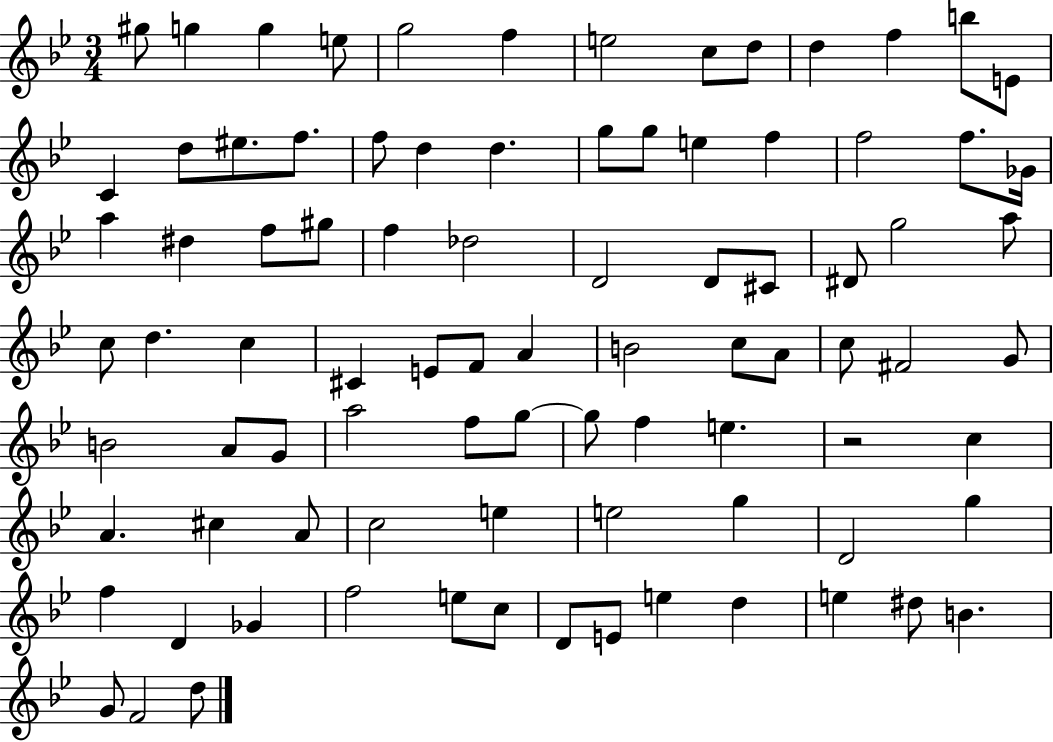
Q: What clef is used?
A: treble